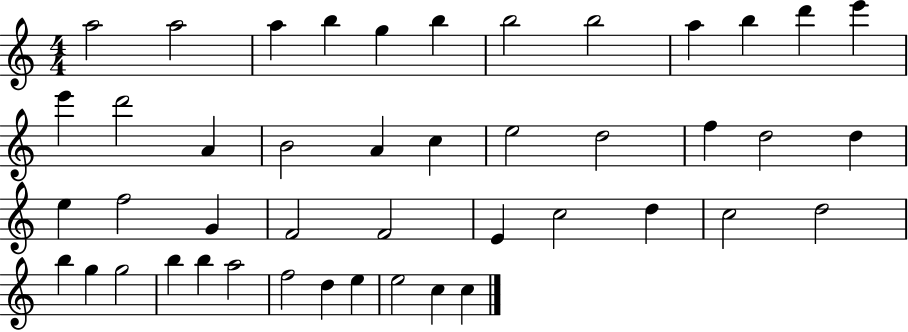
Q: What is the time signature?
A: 4/4